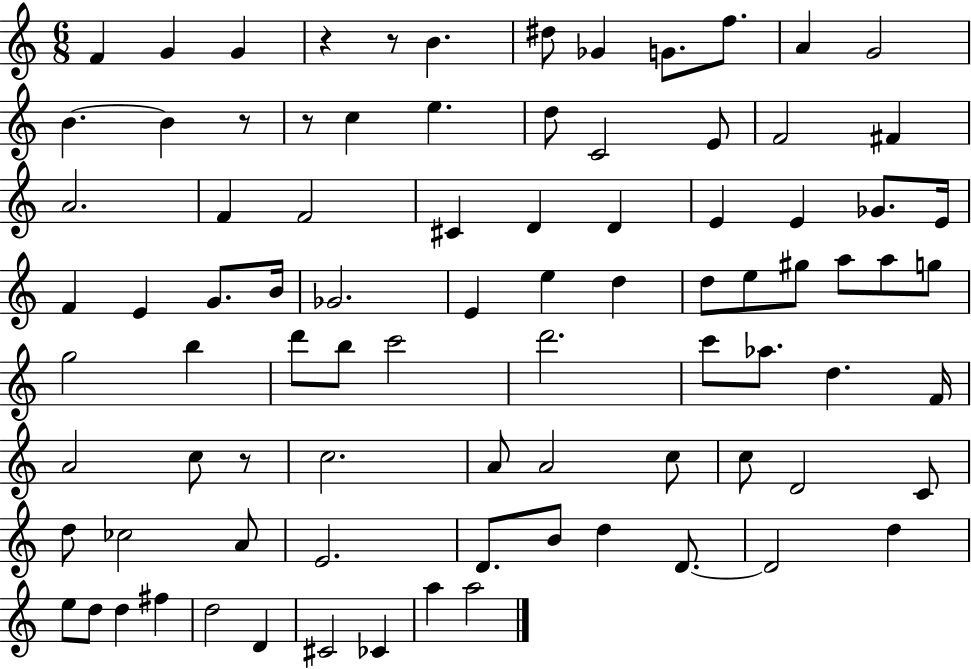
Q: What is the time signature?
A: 6/8